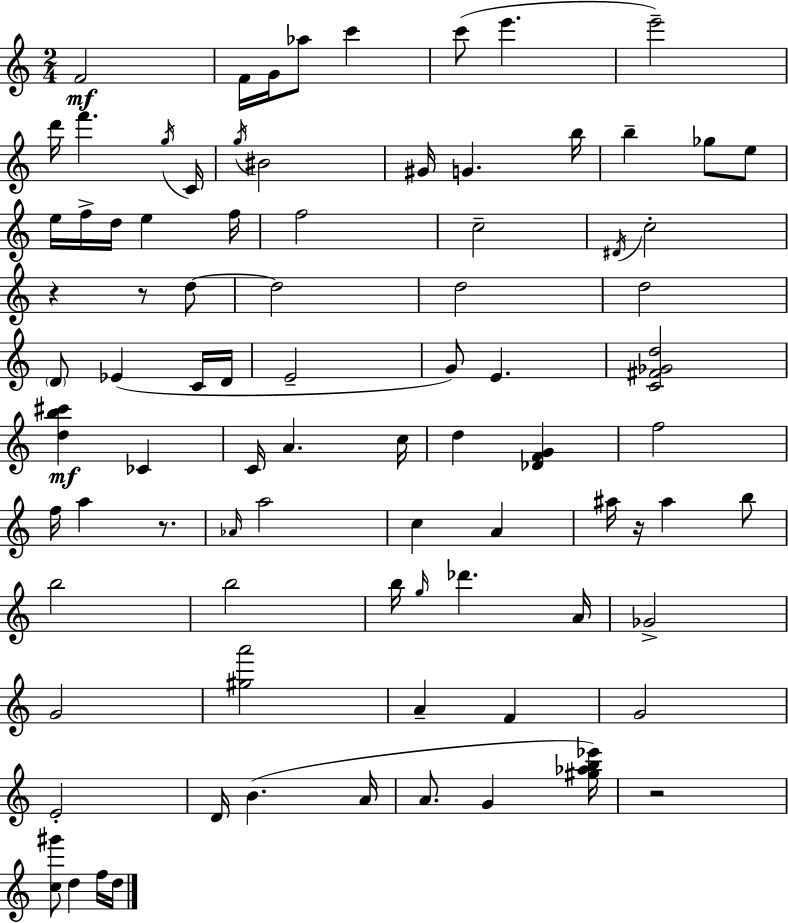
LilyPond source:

{
  \clef treble
  \numericTimeSignature
  \time 2/4
  \key c \major
  f'2\mf | f'16 g'16 aes''8 c'''4 | c'''8( e'''4. | e'''2--) | \break d'''16 f'''4. \acciaccatura { g''16 } c'16 | \acciaccatura { g''16 } bis'2 | gis'16 g'4. b''16 | b''4-- ges''8 e''8 | \break e''16 f''16-> d''16 e''4 f''16 | f''2 | c''2-- | \acciaccatura { dis'16 } c''2-. | \break r4 r8 d''8~ | d''2 | d''2 | d''2 | \break \parenthesize d'8 ees'4( c'16 d'16 | e'2-- | g'8) e'4. | <c' fis' ges' d''>2 | \break <d'' b'' cis'''>4\mf ces'4 | c'16 a'4. c''16 | d''4 <des' f' g'>4 | f''2 | \break f''16 a''4 r8. | \grace { aes'16 } a''2 | c''4 a'4 | ais''16 r16 ais''4 b''8 | \break b''2 | b''2 | b''16 \grace { g''16 } des'''4. a'16 | ges'2-> | \break g'2 | <gis'' a'''>2 | a'4-- f'4 | g'2 | \break e'2-. | d'16 b'4.( a'16 | a'8. g'4 <gis'' aes'' b'' ees'''>16) | r2 | \break <c'' gis'''>8 d''4 f''16 d''16 | \bar "|."
}